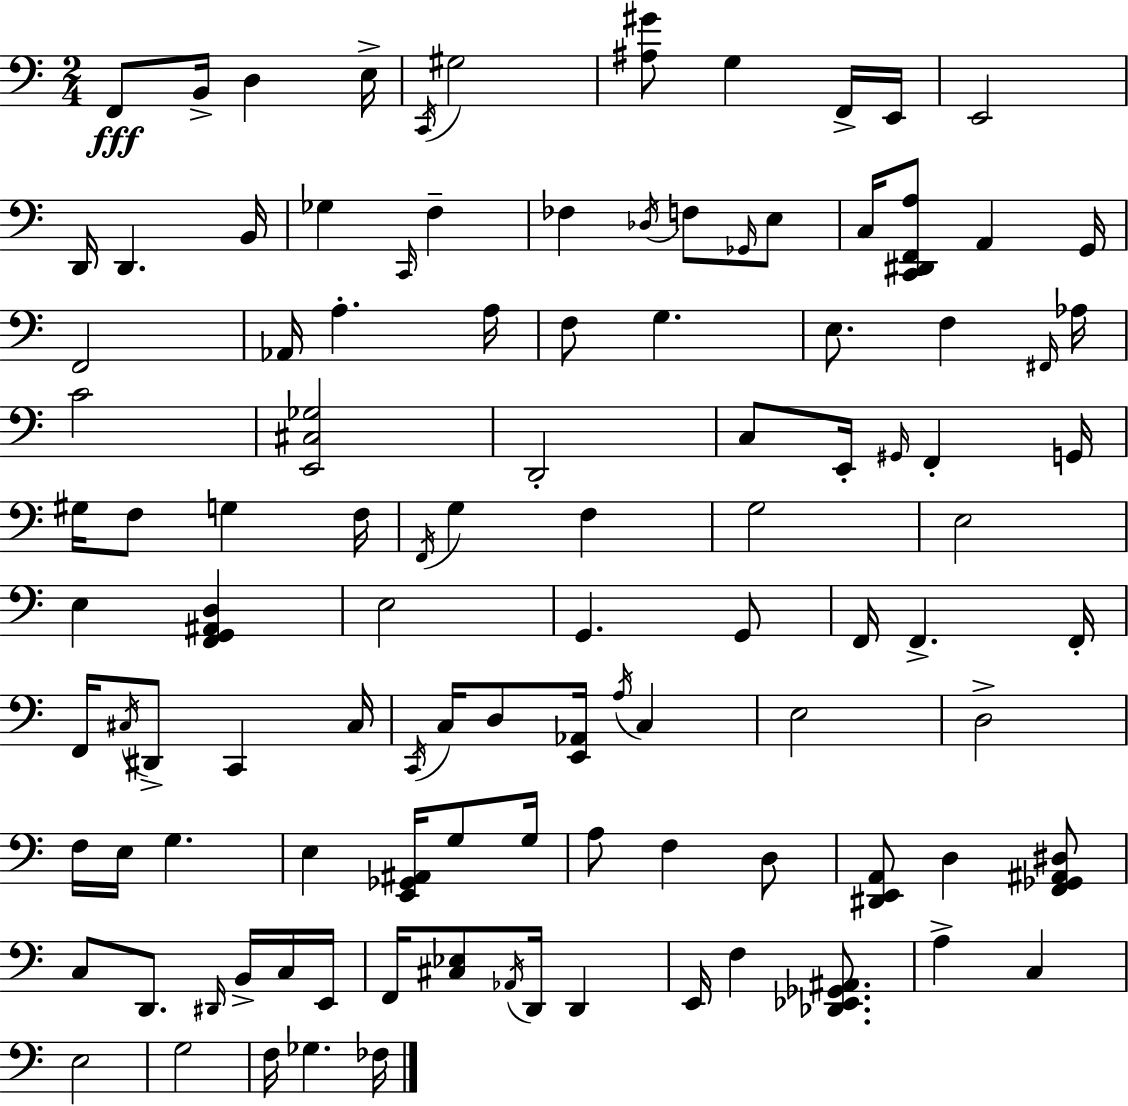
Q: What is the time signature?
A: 2/4